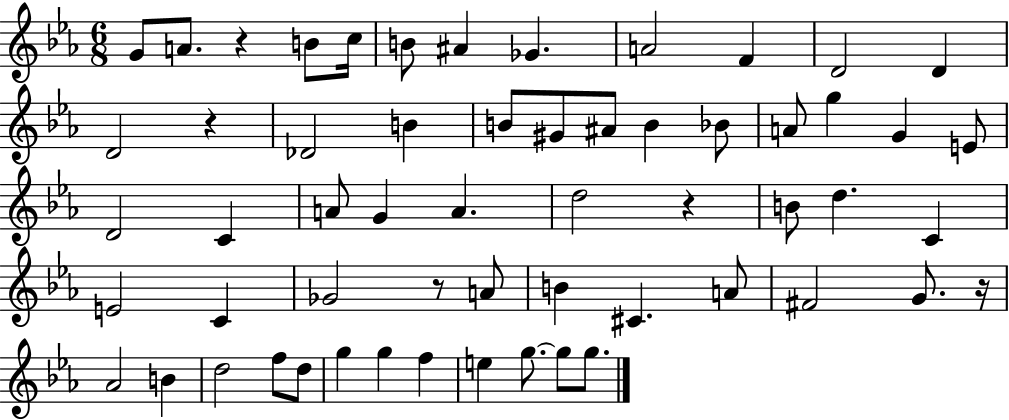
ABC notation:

X:1
T:
M:6/8
L:1/8
K:Eb
G =A3/2 z2 =B c/2 | =B ^A2 _G3 | =A4 F2 | D4 D2 |
D4 z2 | _D4 =B2 | =B ^G ^A =B2 _B | =A g2 G2 =E |
D4 C2 | =A G2 =A3 | d4 z2 | =B d3 C2 |
=E4 C2 | _G4 z =A | =B2 ^C3 =A | ^F4 G3/2 z/2 |
A4 =B2 | d4 f d | g2 g2 f2 | =e2 g3/2- g g3/2 |]